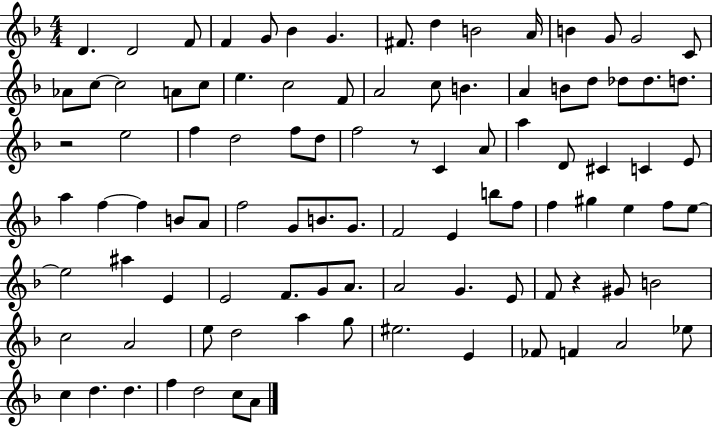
D4/q. D4/h F4/e F4/q G4/e Bb4/q G4/q. F#4/e. D5/q B4/h A4/s B4/q G4/e G4/h C4/e Ab4/e C5/e C5/h A4/e C5/e E5/q. C5/h F4/e A4/h C5/e B4/q. A4/q B4/e D5/e Db5/e Db5/e. D5/e. R/h E5/h F5/q D5/h F5/e D5/e F5/h R/e C4/q A4/e A5/q D4/e C#4/q C4/q E4/e A5/q F5/q F5/q B4/e A4/e F5/h G4/e B4/e. G4/e. F4/h E4/q B5/e F5/e F5/q G#5/q E5/q F5/e E5/e E5/h A#5/q E4/q E4/h F4/e. G4/e A4/e. A4/h G4/q. E4/e F4/e R/q G#4/e B4/h C5/h A4/h E5/e D5/h A5/q G5/e E#5/h. E4/q Fb4/e F4/q A4/h Eb5/e C5/q D5/q. D5/q. F5/q D5/h C5/e A4/e